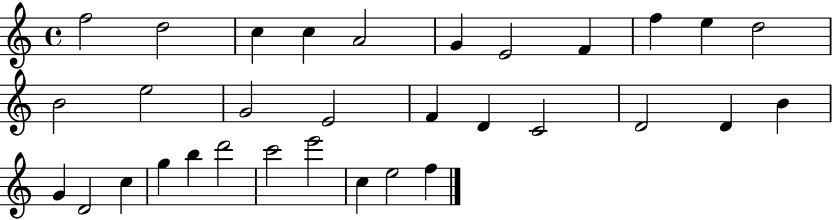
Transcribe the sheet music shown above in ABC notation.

X:1
T:
M:C
L:1/8
K:C
f4 d4 | c2 c2 A4 | G2 E4 F2 | f2 e2 d4 |
B4 e4 | G4 E4 | F2 D2 C4 | D4 D2 B2 |
G2 D4 c2 | g2 b2 d'4 | c'4 e'4 | c2 e4 f2 |]